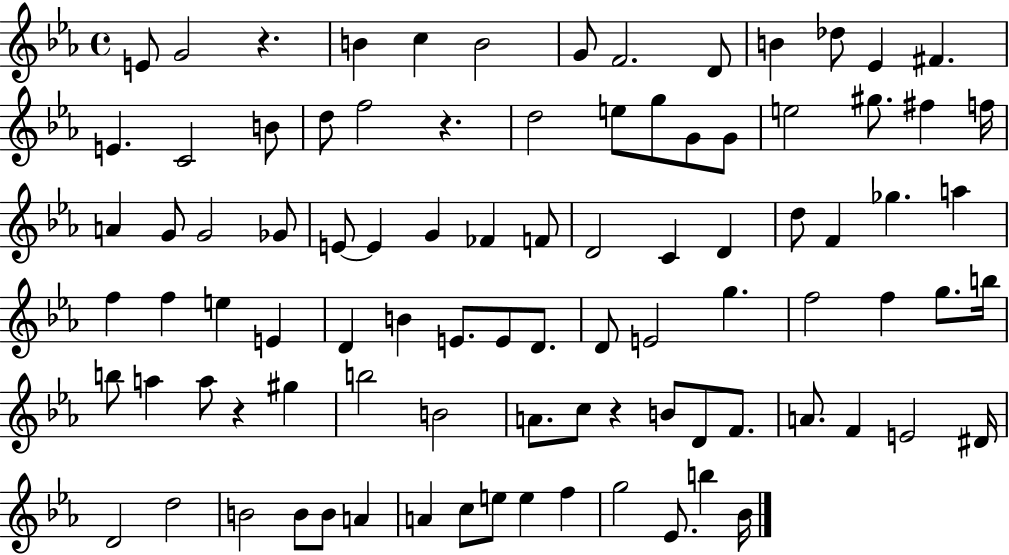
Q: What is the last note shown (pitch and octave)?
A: Bb4